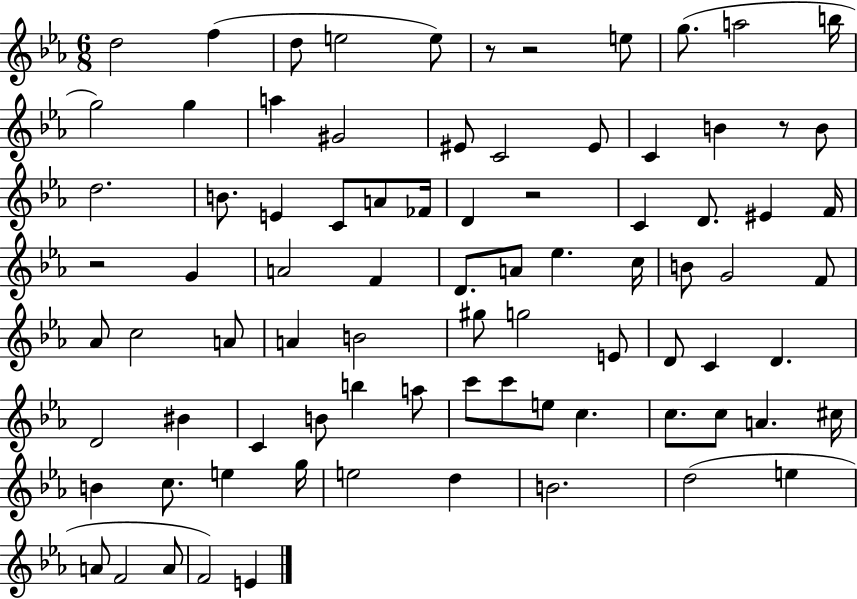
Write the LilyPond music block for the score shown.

{
  \clef treble
  \numericTimeSignature
  \time 6/8
  \key ees \major
  d''2 f''4( | d''8 e''2 e''8) | r8 r2 e''8 | g''8.( a''2 b''16 | \break g''2) g''4 | a''4 gis'2 | eis'8 c'2 eis'8 | c'4 b'4 r8 b'8 | \break d''2. | b'8. e'4 c'8 a'8 fes'16 | d'4 r2 | c'4 d'8. eis'4 f'16 | \break r2 g'4 | a'2 f'4 | d'8. a'8 ees''4. c''16 | b'8 g'2 f'8 | \break aes'8 c''2 a'8 | a'4 b'2 | gis''8 g''2 e'8 | d'8 c'4 d'4. | \break d'2 bis'4 | c'4 b'8 b''4 a''8 | c'''8 c'''8 e''8 c''4. | c''8. c''8 a'4. cis''16 | \break b'4 c''8. e''4 g''16 | e''2 d''4 | b'2. | d''2( e''4 | \break a'8 f'2 a'8 | f'2) e'4 | \bar "|."
}